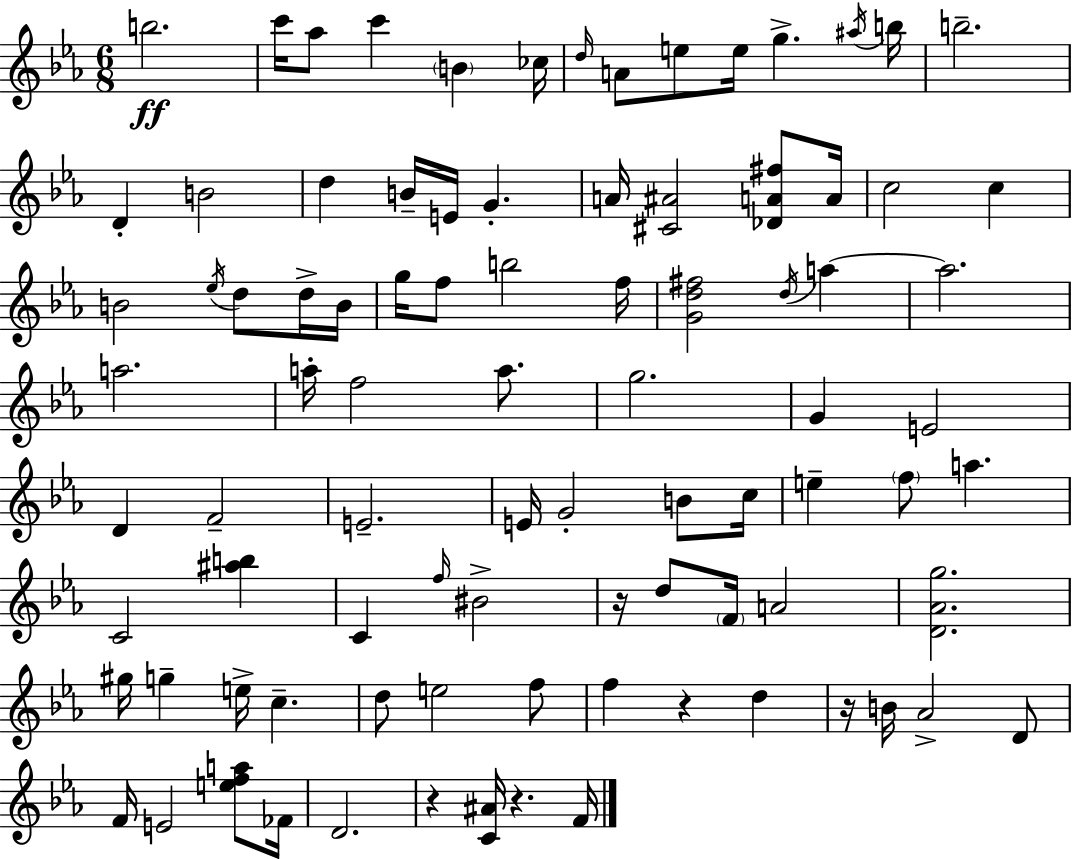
X:1
T:
M:6/8
L:1/8
K:Eb
!ff!=b6 | c'/2 a c'2 =B2 _c/2 | {d/2} =A =e =e/2 !accent!g3 {/^a/2} =b/2 | !tenuto!=b6 |
.D2 =B4 | d2 !tenuto!=B/2 =E/2 .G3 | =A/2 [^C^A]4 [_D=A^f] =A/2 | c4 c2 |
=B4 {/e/2} d !accent!d/2 =B/2 | g/2 f =b4 f/2 | [Gd^f]4 {/d/2} =a2- | =a6 |
=a6 | .=a/2 f4 =a3/2 | g6 | G2 =E4 |
D2 !tenuto!F4 | !tenuto!=E6 | =E/2 .G4 =B c/2 | !tenuto!=e2 f =a3 |
C4 [^a=b]2 | C2 {f/2} !accent!^B4 | z/2 d F/2 =A4 | [DAg]6 |
^g/2 !tenuto!=g2 !accent!=e/2 !tenuto!c3 | d =e4 f | f2 z2 d2 | z/2 =B/2 !accent!A4 D |
F/2 =E4 [=ef=a] _F/2 | D6 | z2 [C^A]/2 z3 F/2 |]